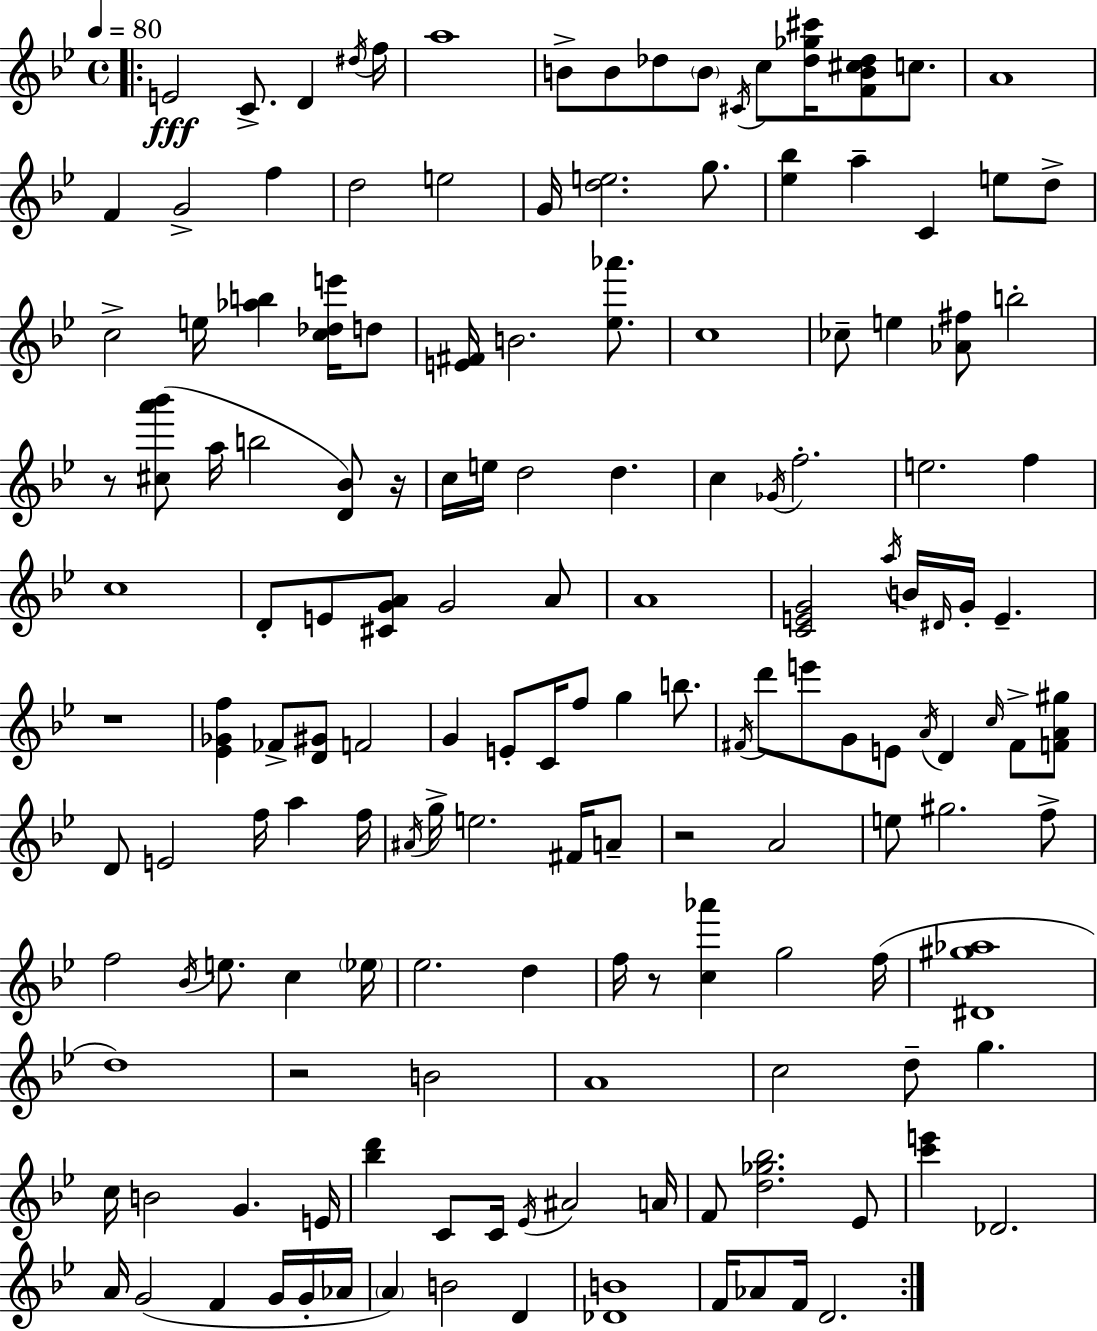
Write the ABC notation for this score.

X:1
T:
M:C
L:1/8
Q:1/4=80
K:Bb
|: !fff!=E4 !accent!C3/2 D2 {/^d/2} f/2 | a8 | !accent!=B =B _d =B {/^C/2} =c [_d_g^c']/2 [F=B^c_d] =c3/2 | A8 |
F2 !accent!G4 f2 | d4 =e4 | G/2 [d=e]6 g3/2 | [eb]2 !tenuto!a2 C2 =e !accent!d |
!accent!c4 =e/2 [_a=b]2 [c_d=e']/2 =d | [=E^F]/2 =B6 [_e_a']3/2 | c8 | !tenuto!_c =e2 [_A^f] .=b4 |
z ([^ca'b'] a/2 =b4 [D_B]) z/2 | c/2 =e/2 d4 d3 | c2 {/_G/2} .f6 | =e6 f2 |
c8 | .D =E [^CGA] G4 A | A8 | [C=EG]4 {/a/2} =B/2 {^D/2} .G/2 !tenuto!=E3 |
z8 | [E_Gf]2 !accent!_F [D^G] =F4 | G2 .=E C/2 f g2 =b3/2 | {/^F/2} d' =e' G =E {/A/2} D2 {c/2} !accent!^F [=FA^g] |
D =E4 f/2 a2 f/2 | {/^A/2} !accent!g/2 =e6 ^F/2 !tenuto!=A | z4 A4 | =e ^g6 !accent!f |
f4 {/B/2} =e3/2 c2 _e/2 | e6 d2 | f/2 z [c_a']2 g4 (f/2 | [^D^g_a]8 |
d8) | z4 =B4 | A8 | c4 !tenuto!d g3 |
c/2 =B4 G3 =E/2 | [bd']2 C C/2 {/E/2} ^A4 =A/2 | F [d_gb]6 E | [c'=e']2 _D6 |
A/2 (G4 F2 G/2 .G/2 _A/2 | A2) =B4 D2 | [_D=B]8 | F/2 _A F/2 D6 :|